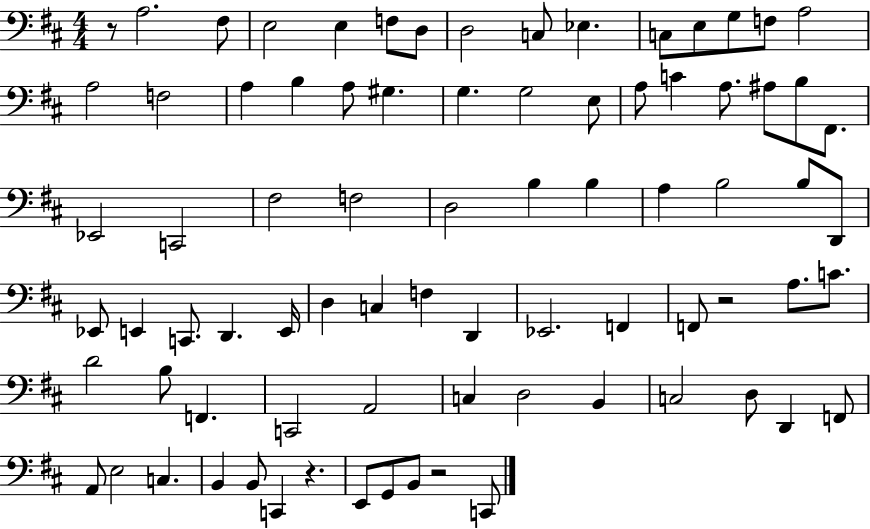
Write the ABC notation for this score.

X:1
T:
M:4/4
L:1/8
K:D clef=bass
z A,6 F, | E,4 E,2 =F, D, | D,4 =C, _E,3 | =C, E, G, =F, A,4 |
A,4 =F,4 | A,2 B,2 A, ^G,3 | G,3 G,4 E, | A, =C2 A,3/2 ^A, B, F,,3/2 |
_E,,4 =C,,4 | F,4 =F,4 | D,4 B,2 B,2 | A,2 B,4 B, D,, |
_E,, =E,,2 =C,,3/2 D,,3 =E,,/2 | D,2 =C,2 =F,2 D,,2 | _E,,6 =F,,2 | =F,, z4 A,3/2 =C3/2 |
D4 B, =F,,3 | =C,,4 A,,4 | =C,2 D,4 B,,2 | =C,4 D, D,,2 =F,, |
A,, E,4 =C,3 | B,,2 B,, =C,,2 z3 | E,, G,, B,, z4 =C,, |]